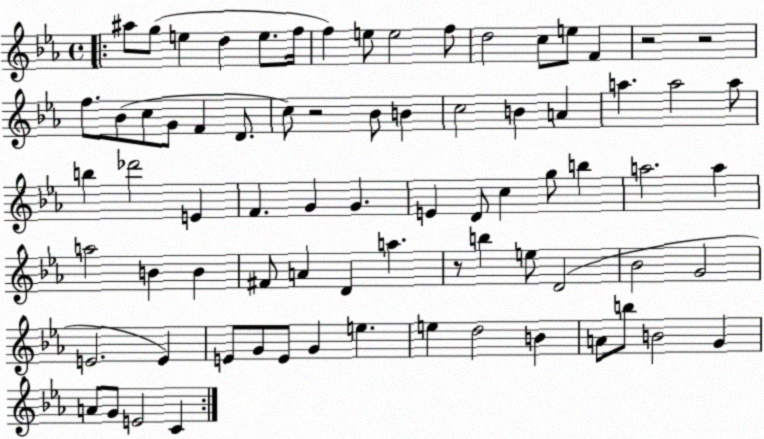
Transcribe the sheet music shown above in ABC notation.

X:1
T:
M:C
L:1/8
K:Eb
|: ^a (g =e2 d2 =e3/2 f/2 | f2) =e =e4 f | d4 c =e F2 | z4 z4 |
f3/2 (B c G F2 D3/2 | c) z4 B =B2 | c4 =B2 =A2 | =a3 =a4 =a |
=b2 _d'4 =E2 | F3 G2 G3 | =E2 D c2 g =b2 | =a6 =a2 |
=a4 =B2 =B2 | ^F =A2 D2 =a3 | z =b2 =e (D4 | B4 G4 |
=E6 =E2) | =E G =E G2 =e3 | =e2 d4 =B2 | =A =b =B4 G2 |
=A G =E4 C2 :|